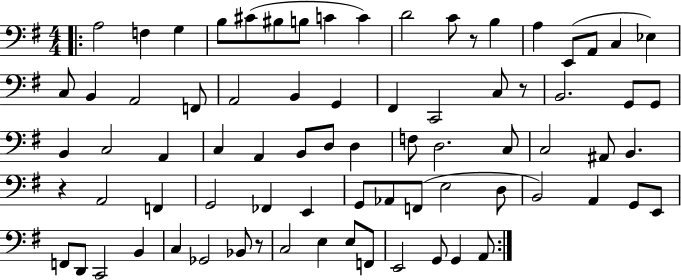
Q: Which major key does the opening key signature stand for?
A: G major